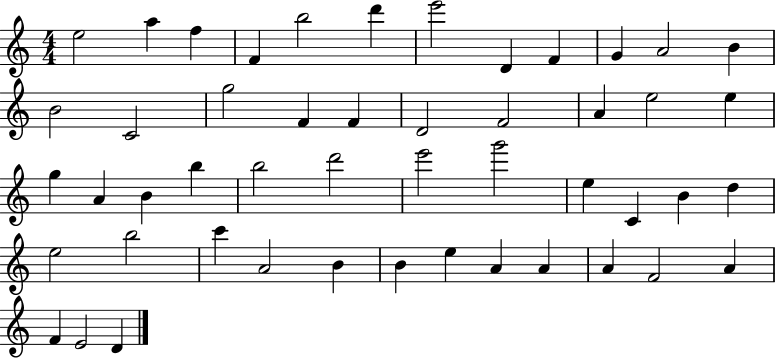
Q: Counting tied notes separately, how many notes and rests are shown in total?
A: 49